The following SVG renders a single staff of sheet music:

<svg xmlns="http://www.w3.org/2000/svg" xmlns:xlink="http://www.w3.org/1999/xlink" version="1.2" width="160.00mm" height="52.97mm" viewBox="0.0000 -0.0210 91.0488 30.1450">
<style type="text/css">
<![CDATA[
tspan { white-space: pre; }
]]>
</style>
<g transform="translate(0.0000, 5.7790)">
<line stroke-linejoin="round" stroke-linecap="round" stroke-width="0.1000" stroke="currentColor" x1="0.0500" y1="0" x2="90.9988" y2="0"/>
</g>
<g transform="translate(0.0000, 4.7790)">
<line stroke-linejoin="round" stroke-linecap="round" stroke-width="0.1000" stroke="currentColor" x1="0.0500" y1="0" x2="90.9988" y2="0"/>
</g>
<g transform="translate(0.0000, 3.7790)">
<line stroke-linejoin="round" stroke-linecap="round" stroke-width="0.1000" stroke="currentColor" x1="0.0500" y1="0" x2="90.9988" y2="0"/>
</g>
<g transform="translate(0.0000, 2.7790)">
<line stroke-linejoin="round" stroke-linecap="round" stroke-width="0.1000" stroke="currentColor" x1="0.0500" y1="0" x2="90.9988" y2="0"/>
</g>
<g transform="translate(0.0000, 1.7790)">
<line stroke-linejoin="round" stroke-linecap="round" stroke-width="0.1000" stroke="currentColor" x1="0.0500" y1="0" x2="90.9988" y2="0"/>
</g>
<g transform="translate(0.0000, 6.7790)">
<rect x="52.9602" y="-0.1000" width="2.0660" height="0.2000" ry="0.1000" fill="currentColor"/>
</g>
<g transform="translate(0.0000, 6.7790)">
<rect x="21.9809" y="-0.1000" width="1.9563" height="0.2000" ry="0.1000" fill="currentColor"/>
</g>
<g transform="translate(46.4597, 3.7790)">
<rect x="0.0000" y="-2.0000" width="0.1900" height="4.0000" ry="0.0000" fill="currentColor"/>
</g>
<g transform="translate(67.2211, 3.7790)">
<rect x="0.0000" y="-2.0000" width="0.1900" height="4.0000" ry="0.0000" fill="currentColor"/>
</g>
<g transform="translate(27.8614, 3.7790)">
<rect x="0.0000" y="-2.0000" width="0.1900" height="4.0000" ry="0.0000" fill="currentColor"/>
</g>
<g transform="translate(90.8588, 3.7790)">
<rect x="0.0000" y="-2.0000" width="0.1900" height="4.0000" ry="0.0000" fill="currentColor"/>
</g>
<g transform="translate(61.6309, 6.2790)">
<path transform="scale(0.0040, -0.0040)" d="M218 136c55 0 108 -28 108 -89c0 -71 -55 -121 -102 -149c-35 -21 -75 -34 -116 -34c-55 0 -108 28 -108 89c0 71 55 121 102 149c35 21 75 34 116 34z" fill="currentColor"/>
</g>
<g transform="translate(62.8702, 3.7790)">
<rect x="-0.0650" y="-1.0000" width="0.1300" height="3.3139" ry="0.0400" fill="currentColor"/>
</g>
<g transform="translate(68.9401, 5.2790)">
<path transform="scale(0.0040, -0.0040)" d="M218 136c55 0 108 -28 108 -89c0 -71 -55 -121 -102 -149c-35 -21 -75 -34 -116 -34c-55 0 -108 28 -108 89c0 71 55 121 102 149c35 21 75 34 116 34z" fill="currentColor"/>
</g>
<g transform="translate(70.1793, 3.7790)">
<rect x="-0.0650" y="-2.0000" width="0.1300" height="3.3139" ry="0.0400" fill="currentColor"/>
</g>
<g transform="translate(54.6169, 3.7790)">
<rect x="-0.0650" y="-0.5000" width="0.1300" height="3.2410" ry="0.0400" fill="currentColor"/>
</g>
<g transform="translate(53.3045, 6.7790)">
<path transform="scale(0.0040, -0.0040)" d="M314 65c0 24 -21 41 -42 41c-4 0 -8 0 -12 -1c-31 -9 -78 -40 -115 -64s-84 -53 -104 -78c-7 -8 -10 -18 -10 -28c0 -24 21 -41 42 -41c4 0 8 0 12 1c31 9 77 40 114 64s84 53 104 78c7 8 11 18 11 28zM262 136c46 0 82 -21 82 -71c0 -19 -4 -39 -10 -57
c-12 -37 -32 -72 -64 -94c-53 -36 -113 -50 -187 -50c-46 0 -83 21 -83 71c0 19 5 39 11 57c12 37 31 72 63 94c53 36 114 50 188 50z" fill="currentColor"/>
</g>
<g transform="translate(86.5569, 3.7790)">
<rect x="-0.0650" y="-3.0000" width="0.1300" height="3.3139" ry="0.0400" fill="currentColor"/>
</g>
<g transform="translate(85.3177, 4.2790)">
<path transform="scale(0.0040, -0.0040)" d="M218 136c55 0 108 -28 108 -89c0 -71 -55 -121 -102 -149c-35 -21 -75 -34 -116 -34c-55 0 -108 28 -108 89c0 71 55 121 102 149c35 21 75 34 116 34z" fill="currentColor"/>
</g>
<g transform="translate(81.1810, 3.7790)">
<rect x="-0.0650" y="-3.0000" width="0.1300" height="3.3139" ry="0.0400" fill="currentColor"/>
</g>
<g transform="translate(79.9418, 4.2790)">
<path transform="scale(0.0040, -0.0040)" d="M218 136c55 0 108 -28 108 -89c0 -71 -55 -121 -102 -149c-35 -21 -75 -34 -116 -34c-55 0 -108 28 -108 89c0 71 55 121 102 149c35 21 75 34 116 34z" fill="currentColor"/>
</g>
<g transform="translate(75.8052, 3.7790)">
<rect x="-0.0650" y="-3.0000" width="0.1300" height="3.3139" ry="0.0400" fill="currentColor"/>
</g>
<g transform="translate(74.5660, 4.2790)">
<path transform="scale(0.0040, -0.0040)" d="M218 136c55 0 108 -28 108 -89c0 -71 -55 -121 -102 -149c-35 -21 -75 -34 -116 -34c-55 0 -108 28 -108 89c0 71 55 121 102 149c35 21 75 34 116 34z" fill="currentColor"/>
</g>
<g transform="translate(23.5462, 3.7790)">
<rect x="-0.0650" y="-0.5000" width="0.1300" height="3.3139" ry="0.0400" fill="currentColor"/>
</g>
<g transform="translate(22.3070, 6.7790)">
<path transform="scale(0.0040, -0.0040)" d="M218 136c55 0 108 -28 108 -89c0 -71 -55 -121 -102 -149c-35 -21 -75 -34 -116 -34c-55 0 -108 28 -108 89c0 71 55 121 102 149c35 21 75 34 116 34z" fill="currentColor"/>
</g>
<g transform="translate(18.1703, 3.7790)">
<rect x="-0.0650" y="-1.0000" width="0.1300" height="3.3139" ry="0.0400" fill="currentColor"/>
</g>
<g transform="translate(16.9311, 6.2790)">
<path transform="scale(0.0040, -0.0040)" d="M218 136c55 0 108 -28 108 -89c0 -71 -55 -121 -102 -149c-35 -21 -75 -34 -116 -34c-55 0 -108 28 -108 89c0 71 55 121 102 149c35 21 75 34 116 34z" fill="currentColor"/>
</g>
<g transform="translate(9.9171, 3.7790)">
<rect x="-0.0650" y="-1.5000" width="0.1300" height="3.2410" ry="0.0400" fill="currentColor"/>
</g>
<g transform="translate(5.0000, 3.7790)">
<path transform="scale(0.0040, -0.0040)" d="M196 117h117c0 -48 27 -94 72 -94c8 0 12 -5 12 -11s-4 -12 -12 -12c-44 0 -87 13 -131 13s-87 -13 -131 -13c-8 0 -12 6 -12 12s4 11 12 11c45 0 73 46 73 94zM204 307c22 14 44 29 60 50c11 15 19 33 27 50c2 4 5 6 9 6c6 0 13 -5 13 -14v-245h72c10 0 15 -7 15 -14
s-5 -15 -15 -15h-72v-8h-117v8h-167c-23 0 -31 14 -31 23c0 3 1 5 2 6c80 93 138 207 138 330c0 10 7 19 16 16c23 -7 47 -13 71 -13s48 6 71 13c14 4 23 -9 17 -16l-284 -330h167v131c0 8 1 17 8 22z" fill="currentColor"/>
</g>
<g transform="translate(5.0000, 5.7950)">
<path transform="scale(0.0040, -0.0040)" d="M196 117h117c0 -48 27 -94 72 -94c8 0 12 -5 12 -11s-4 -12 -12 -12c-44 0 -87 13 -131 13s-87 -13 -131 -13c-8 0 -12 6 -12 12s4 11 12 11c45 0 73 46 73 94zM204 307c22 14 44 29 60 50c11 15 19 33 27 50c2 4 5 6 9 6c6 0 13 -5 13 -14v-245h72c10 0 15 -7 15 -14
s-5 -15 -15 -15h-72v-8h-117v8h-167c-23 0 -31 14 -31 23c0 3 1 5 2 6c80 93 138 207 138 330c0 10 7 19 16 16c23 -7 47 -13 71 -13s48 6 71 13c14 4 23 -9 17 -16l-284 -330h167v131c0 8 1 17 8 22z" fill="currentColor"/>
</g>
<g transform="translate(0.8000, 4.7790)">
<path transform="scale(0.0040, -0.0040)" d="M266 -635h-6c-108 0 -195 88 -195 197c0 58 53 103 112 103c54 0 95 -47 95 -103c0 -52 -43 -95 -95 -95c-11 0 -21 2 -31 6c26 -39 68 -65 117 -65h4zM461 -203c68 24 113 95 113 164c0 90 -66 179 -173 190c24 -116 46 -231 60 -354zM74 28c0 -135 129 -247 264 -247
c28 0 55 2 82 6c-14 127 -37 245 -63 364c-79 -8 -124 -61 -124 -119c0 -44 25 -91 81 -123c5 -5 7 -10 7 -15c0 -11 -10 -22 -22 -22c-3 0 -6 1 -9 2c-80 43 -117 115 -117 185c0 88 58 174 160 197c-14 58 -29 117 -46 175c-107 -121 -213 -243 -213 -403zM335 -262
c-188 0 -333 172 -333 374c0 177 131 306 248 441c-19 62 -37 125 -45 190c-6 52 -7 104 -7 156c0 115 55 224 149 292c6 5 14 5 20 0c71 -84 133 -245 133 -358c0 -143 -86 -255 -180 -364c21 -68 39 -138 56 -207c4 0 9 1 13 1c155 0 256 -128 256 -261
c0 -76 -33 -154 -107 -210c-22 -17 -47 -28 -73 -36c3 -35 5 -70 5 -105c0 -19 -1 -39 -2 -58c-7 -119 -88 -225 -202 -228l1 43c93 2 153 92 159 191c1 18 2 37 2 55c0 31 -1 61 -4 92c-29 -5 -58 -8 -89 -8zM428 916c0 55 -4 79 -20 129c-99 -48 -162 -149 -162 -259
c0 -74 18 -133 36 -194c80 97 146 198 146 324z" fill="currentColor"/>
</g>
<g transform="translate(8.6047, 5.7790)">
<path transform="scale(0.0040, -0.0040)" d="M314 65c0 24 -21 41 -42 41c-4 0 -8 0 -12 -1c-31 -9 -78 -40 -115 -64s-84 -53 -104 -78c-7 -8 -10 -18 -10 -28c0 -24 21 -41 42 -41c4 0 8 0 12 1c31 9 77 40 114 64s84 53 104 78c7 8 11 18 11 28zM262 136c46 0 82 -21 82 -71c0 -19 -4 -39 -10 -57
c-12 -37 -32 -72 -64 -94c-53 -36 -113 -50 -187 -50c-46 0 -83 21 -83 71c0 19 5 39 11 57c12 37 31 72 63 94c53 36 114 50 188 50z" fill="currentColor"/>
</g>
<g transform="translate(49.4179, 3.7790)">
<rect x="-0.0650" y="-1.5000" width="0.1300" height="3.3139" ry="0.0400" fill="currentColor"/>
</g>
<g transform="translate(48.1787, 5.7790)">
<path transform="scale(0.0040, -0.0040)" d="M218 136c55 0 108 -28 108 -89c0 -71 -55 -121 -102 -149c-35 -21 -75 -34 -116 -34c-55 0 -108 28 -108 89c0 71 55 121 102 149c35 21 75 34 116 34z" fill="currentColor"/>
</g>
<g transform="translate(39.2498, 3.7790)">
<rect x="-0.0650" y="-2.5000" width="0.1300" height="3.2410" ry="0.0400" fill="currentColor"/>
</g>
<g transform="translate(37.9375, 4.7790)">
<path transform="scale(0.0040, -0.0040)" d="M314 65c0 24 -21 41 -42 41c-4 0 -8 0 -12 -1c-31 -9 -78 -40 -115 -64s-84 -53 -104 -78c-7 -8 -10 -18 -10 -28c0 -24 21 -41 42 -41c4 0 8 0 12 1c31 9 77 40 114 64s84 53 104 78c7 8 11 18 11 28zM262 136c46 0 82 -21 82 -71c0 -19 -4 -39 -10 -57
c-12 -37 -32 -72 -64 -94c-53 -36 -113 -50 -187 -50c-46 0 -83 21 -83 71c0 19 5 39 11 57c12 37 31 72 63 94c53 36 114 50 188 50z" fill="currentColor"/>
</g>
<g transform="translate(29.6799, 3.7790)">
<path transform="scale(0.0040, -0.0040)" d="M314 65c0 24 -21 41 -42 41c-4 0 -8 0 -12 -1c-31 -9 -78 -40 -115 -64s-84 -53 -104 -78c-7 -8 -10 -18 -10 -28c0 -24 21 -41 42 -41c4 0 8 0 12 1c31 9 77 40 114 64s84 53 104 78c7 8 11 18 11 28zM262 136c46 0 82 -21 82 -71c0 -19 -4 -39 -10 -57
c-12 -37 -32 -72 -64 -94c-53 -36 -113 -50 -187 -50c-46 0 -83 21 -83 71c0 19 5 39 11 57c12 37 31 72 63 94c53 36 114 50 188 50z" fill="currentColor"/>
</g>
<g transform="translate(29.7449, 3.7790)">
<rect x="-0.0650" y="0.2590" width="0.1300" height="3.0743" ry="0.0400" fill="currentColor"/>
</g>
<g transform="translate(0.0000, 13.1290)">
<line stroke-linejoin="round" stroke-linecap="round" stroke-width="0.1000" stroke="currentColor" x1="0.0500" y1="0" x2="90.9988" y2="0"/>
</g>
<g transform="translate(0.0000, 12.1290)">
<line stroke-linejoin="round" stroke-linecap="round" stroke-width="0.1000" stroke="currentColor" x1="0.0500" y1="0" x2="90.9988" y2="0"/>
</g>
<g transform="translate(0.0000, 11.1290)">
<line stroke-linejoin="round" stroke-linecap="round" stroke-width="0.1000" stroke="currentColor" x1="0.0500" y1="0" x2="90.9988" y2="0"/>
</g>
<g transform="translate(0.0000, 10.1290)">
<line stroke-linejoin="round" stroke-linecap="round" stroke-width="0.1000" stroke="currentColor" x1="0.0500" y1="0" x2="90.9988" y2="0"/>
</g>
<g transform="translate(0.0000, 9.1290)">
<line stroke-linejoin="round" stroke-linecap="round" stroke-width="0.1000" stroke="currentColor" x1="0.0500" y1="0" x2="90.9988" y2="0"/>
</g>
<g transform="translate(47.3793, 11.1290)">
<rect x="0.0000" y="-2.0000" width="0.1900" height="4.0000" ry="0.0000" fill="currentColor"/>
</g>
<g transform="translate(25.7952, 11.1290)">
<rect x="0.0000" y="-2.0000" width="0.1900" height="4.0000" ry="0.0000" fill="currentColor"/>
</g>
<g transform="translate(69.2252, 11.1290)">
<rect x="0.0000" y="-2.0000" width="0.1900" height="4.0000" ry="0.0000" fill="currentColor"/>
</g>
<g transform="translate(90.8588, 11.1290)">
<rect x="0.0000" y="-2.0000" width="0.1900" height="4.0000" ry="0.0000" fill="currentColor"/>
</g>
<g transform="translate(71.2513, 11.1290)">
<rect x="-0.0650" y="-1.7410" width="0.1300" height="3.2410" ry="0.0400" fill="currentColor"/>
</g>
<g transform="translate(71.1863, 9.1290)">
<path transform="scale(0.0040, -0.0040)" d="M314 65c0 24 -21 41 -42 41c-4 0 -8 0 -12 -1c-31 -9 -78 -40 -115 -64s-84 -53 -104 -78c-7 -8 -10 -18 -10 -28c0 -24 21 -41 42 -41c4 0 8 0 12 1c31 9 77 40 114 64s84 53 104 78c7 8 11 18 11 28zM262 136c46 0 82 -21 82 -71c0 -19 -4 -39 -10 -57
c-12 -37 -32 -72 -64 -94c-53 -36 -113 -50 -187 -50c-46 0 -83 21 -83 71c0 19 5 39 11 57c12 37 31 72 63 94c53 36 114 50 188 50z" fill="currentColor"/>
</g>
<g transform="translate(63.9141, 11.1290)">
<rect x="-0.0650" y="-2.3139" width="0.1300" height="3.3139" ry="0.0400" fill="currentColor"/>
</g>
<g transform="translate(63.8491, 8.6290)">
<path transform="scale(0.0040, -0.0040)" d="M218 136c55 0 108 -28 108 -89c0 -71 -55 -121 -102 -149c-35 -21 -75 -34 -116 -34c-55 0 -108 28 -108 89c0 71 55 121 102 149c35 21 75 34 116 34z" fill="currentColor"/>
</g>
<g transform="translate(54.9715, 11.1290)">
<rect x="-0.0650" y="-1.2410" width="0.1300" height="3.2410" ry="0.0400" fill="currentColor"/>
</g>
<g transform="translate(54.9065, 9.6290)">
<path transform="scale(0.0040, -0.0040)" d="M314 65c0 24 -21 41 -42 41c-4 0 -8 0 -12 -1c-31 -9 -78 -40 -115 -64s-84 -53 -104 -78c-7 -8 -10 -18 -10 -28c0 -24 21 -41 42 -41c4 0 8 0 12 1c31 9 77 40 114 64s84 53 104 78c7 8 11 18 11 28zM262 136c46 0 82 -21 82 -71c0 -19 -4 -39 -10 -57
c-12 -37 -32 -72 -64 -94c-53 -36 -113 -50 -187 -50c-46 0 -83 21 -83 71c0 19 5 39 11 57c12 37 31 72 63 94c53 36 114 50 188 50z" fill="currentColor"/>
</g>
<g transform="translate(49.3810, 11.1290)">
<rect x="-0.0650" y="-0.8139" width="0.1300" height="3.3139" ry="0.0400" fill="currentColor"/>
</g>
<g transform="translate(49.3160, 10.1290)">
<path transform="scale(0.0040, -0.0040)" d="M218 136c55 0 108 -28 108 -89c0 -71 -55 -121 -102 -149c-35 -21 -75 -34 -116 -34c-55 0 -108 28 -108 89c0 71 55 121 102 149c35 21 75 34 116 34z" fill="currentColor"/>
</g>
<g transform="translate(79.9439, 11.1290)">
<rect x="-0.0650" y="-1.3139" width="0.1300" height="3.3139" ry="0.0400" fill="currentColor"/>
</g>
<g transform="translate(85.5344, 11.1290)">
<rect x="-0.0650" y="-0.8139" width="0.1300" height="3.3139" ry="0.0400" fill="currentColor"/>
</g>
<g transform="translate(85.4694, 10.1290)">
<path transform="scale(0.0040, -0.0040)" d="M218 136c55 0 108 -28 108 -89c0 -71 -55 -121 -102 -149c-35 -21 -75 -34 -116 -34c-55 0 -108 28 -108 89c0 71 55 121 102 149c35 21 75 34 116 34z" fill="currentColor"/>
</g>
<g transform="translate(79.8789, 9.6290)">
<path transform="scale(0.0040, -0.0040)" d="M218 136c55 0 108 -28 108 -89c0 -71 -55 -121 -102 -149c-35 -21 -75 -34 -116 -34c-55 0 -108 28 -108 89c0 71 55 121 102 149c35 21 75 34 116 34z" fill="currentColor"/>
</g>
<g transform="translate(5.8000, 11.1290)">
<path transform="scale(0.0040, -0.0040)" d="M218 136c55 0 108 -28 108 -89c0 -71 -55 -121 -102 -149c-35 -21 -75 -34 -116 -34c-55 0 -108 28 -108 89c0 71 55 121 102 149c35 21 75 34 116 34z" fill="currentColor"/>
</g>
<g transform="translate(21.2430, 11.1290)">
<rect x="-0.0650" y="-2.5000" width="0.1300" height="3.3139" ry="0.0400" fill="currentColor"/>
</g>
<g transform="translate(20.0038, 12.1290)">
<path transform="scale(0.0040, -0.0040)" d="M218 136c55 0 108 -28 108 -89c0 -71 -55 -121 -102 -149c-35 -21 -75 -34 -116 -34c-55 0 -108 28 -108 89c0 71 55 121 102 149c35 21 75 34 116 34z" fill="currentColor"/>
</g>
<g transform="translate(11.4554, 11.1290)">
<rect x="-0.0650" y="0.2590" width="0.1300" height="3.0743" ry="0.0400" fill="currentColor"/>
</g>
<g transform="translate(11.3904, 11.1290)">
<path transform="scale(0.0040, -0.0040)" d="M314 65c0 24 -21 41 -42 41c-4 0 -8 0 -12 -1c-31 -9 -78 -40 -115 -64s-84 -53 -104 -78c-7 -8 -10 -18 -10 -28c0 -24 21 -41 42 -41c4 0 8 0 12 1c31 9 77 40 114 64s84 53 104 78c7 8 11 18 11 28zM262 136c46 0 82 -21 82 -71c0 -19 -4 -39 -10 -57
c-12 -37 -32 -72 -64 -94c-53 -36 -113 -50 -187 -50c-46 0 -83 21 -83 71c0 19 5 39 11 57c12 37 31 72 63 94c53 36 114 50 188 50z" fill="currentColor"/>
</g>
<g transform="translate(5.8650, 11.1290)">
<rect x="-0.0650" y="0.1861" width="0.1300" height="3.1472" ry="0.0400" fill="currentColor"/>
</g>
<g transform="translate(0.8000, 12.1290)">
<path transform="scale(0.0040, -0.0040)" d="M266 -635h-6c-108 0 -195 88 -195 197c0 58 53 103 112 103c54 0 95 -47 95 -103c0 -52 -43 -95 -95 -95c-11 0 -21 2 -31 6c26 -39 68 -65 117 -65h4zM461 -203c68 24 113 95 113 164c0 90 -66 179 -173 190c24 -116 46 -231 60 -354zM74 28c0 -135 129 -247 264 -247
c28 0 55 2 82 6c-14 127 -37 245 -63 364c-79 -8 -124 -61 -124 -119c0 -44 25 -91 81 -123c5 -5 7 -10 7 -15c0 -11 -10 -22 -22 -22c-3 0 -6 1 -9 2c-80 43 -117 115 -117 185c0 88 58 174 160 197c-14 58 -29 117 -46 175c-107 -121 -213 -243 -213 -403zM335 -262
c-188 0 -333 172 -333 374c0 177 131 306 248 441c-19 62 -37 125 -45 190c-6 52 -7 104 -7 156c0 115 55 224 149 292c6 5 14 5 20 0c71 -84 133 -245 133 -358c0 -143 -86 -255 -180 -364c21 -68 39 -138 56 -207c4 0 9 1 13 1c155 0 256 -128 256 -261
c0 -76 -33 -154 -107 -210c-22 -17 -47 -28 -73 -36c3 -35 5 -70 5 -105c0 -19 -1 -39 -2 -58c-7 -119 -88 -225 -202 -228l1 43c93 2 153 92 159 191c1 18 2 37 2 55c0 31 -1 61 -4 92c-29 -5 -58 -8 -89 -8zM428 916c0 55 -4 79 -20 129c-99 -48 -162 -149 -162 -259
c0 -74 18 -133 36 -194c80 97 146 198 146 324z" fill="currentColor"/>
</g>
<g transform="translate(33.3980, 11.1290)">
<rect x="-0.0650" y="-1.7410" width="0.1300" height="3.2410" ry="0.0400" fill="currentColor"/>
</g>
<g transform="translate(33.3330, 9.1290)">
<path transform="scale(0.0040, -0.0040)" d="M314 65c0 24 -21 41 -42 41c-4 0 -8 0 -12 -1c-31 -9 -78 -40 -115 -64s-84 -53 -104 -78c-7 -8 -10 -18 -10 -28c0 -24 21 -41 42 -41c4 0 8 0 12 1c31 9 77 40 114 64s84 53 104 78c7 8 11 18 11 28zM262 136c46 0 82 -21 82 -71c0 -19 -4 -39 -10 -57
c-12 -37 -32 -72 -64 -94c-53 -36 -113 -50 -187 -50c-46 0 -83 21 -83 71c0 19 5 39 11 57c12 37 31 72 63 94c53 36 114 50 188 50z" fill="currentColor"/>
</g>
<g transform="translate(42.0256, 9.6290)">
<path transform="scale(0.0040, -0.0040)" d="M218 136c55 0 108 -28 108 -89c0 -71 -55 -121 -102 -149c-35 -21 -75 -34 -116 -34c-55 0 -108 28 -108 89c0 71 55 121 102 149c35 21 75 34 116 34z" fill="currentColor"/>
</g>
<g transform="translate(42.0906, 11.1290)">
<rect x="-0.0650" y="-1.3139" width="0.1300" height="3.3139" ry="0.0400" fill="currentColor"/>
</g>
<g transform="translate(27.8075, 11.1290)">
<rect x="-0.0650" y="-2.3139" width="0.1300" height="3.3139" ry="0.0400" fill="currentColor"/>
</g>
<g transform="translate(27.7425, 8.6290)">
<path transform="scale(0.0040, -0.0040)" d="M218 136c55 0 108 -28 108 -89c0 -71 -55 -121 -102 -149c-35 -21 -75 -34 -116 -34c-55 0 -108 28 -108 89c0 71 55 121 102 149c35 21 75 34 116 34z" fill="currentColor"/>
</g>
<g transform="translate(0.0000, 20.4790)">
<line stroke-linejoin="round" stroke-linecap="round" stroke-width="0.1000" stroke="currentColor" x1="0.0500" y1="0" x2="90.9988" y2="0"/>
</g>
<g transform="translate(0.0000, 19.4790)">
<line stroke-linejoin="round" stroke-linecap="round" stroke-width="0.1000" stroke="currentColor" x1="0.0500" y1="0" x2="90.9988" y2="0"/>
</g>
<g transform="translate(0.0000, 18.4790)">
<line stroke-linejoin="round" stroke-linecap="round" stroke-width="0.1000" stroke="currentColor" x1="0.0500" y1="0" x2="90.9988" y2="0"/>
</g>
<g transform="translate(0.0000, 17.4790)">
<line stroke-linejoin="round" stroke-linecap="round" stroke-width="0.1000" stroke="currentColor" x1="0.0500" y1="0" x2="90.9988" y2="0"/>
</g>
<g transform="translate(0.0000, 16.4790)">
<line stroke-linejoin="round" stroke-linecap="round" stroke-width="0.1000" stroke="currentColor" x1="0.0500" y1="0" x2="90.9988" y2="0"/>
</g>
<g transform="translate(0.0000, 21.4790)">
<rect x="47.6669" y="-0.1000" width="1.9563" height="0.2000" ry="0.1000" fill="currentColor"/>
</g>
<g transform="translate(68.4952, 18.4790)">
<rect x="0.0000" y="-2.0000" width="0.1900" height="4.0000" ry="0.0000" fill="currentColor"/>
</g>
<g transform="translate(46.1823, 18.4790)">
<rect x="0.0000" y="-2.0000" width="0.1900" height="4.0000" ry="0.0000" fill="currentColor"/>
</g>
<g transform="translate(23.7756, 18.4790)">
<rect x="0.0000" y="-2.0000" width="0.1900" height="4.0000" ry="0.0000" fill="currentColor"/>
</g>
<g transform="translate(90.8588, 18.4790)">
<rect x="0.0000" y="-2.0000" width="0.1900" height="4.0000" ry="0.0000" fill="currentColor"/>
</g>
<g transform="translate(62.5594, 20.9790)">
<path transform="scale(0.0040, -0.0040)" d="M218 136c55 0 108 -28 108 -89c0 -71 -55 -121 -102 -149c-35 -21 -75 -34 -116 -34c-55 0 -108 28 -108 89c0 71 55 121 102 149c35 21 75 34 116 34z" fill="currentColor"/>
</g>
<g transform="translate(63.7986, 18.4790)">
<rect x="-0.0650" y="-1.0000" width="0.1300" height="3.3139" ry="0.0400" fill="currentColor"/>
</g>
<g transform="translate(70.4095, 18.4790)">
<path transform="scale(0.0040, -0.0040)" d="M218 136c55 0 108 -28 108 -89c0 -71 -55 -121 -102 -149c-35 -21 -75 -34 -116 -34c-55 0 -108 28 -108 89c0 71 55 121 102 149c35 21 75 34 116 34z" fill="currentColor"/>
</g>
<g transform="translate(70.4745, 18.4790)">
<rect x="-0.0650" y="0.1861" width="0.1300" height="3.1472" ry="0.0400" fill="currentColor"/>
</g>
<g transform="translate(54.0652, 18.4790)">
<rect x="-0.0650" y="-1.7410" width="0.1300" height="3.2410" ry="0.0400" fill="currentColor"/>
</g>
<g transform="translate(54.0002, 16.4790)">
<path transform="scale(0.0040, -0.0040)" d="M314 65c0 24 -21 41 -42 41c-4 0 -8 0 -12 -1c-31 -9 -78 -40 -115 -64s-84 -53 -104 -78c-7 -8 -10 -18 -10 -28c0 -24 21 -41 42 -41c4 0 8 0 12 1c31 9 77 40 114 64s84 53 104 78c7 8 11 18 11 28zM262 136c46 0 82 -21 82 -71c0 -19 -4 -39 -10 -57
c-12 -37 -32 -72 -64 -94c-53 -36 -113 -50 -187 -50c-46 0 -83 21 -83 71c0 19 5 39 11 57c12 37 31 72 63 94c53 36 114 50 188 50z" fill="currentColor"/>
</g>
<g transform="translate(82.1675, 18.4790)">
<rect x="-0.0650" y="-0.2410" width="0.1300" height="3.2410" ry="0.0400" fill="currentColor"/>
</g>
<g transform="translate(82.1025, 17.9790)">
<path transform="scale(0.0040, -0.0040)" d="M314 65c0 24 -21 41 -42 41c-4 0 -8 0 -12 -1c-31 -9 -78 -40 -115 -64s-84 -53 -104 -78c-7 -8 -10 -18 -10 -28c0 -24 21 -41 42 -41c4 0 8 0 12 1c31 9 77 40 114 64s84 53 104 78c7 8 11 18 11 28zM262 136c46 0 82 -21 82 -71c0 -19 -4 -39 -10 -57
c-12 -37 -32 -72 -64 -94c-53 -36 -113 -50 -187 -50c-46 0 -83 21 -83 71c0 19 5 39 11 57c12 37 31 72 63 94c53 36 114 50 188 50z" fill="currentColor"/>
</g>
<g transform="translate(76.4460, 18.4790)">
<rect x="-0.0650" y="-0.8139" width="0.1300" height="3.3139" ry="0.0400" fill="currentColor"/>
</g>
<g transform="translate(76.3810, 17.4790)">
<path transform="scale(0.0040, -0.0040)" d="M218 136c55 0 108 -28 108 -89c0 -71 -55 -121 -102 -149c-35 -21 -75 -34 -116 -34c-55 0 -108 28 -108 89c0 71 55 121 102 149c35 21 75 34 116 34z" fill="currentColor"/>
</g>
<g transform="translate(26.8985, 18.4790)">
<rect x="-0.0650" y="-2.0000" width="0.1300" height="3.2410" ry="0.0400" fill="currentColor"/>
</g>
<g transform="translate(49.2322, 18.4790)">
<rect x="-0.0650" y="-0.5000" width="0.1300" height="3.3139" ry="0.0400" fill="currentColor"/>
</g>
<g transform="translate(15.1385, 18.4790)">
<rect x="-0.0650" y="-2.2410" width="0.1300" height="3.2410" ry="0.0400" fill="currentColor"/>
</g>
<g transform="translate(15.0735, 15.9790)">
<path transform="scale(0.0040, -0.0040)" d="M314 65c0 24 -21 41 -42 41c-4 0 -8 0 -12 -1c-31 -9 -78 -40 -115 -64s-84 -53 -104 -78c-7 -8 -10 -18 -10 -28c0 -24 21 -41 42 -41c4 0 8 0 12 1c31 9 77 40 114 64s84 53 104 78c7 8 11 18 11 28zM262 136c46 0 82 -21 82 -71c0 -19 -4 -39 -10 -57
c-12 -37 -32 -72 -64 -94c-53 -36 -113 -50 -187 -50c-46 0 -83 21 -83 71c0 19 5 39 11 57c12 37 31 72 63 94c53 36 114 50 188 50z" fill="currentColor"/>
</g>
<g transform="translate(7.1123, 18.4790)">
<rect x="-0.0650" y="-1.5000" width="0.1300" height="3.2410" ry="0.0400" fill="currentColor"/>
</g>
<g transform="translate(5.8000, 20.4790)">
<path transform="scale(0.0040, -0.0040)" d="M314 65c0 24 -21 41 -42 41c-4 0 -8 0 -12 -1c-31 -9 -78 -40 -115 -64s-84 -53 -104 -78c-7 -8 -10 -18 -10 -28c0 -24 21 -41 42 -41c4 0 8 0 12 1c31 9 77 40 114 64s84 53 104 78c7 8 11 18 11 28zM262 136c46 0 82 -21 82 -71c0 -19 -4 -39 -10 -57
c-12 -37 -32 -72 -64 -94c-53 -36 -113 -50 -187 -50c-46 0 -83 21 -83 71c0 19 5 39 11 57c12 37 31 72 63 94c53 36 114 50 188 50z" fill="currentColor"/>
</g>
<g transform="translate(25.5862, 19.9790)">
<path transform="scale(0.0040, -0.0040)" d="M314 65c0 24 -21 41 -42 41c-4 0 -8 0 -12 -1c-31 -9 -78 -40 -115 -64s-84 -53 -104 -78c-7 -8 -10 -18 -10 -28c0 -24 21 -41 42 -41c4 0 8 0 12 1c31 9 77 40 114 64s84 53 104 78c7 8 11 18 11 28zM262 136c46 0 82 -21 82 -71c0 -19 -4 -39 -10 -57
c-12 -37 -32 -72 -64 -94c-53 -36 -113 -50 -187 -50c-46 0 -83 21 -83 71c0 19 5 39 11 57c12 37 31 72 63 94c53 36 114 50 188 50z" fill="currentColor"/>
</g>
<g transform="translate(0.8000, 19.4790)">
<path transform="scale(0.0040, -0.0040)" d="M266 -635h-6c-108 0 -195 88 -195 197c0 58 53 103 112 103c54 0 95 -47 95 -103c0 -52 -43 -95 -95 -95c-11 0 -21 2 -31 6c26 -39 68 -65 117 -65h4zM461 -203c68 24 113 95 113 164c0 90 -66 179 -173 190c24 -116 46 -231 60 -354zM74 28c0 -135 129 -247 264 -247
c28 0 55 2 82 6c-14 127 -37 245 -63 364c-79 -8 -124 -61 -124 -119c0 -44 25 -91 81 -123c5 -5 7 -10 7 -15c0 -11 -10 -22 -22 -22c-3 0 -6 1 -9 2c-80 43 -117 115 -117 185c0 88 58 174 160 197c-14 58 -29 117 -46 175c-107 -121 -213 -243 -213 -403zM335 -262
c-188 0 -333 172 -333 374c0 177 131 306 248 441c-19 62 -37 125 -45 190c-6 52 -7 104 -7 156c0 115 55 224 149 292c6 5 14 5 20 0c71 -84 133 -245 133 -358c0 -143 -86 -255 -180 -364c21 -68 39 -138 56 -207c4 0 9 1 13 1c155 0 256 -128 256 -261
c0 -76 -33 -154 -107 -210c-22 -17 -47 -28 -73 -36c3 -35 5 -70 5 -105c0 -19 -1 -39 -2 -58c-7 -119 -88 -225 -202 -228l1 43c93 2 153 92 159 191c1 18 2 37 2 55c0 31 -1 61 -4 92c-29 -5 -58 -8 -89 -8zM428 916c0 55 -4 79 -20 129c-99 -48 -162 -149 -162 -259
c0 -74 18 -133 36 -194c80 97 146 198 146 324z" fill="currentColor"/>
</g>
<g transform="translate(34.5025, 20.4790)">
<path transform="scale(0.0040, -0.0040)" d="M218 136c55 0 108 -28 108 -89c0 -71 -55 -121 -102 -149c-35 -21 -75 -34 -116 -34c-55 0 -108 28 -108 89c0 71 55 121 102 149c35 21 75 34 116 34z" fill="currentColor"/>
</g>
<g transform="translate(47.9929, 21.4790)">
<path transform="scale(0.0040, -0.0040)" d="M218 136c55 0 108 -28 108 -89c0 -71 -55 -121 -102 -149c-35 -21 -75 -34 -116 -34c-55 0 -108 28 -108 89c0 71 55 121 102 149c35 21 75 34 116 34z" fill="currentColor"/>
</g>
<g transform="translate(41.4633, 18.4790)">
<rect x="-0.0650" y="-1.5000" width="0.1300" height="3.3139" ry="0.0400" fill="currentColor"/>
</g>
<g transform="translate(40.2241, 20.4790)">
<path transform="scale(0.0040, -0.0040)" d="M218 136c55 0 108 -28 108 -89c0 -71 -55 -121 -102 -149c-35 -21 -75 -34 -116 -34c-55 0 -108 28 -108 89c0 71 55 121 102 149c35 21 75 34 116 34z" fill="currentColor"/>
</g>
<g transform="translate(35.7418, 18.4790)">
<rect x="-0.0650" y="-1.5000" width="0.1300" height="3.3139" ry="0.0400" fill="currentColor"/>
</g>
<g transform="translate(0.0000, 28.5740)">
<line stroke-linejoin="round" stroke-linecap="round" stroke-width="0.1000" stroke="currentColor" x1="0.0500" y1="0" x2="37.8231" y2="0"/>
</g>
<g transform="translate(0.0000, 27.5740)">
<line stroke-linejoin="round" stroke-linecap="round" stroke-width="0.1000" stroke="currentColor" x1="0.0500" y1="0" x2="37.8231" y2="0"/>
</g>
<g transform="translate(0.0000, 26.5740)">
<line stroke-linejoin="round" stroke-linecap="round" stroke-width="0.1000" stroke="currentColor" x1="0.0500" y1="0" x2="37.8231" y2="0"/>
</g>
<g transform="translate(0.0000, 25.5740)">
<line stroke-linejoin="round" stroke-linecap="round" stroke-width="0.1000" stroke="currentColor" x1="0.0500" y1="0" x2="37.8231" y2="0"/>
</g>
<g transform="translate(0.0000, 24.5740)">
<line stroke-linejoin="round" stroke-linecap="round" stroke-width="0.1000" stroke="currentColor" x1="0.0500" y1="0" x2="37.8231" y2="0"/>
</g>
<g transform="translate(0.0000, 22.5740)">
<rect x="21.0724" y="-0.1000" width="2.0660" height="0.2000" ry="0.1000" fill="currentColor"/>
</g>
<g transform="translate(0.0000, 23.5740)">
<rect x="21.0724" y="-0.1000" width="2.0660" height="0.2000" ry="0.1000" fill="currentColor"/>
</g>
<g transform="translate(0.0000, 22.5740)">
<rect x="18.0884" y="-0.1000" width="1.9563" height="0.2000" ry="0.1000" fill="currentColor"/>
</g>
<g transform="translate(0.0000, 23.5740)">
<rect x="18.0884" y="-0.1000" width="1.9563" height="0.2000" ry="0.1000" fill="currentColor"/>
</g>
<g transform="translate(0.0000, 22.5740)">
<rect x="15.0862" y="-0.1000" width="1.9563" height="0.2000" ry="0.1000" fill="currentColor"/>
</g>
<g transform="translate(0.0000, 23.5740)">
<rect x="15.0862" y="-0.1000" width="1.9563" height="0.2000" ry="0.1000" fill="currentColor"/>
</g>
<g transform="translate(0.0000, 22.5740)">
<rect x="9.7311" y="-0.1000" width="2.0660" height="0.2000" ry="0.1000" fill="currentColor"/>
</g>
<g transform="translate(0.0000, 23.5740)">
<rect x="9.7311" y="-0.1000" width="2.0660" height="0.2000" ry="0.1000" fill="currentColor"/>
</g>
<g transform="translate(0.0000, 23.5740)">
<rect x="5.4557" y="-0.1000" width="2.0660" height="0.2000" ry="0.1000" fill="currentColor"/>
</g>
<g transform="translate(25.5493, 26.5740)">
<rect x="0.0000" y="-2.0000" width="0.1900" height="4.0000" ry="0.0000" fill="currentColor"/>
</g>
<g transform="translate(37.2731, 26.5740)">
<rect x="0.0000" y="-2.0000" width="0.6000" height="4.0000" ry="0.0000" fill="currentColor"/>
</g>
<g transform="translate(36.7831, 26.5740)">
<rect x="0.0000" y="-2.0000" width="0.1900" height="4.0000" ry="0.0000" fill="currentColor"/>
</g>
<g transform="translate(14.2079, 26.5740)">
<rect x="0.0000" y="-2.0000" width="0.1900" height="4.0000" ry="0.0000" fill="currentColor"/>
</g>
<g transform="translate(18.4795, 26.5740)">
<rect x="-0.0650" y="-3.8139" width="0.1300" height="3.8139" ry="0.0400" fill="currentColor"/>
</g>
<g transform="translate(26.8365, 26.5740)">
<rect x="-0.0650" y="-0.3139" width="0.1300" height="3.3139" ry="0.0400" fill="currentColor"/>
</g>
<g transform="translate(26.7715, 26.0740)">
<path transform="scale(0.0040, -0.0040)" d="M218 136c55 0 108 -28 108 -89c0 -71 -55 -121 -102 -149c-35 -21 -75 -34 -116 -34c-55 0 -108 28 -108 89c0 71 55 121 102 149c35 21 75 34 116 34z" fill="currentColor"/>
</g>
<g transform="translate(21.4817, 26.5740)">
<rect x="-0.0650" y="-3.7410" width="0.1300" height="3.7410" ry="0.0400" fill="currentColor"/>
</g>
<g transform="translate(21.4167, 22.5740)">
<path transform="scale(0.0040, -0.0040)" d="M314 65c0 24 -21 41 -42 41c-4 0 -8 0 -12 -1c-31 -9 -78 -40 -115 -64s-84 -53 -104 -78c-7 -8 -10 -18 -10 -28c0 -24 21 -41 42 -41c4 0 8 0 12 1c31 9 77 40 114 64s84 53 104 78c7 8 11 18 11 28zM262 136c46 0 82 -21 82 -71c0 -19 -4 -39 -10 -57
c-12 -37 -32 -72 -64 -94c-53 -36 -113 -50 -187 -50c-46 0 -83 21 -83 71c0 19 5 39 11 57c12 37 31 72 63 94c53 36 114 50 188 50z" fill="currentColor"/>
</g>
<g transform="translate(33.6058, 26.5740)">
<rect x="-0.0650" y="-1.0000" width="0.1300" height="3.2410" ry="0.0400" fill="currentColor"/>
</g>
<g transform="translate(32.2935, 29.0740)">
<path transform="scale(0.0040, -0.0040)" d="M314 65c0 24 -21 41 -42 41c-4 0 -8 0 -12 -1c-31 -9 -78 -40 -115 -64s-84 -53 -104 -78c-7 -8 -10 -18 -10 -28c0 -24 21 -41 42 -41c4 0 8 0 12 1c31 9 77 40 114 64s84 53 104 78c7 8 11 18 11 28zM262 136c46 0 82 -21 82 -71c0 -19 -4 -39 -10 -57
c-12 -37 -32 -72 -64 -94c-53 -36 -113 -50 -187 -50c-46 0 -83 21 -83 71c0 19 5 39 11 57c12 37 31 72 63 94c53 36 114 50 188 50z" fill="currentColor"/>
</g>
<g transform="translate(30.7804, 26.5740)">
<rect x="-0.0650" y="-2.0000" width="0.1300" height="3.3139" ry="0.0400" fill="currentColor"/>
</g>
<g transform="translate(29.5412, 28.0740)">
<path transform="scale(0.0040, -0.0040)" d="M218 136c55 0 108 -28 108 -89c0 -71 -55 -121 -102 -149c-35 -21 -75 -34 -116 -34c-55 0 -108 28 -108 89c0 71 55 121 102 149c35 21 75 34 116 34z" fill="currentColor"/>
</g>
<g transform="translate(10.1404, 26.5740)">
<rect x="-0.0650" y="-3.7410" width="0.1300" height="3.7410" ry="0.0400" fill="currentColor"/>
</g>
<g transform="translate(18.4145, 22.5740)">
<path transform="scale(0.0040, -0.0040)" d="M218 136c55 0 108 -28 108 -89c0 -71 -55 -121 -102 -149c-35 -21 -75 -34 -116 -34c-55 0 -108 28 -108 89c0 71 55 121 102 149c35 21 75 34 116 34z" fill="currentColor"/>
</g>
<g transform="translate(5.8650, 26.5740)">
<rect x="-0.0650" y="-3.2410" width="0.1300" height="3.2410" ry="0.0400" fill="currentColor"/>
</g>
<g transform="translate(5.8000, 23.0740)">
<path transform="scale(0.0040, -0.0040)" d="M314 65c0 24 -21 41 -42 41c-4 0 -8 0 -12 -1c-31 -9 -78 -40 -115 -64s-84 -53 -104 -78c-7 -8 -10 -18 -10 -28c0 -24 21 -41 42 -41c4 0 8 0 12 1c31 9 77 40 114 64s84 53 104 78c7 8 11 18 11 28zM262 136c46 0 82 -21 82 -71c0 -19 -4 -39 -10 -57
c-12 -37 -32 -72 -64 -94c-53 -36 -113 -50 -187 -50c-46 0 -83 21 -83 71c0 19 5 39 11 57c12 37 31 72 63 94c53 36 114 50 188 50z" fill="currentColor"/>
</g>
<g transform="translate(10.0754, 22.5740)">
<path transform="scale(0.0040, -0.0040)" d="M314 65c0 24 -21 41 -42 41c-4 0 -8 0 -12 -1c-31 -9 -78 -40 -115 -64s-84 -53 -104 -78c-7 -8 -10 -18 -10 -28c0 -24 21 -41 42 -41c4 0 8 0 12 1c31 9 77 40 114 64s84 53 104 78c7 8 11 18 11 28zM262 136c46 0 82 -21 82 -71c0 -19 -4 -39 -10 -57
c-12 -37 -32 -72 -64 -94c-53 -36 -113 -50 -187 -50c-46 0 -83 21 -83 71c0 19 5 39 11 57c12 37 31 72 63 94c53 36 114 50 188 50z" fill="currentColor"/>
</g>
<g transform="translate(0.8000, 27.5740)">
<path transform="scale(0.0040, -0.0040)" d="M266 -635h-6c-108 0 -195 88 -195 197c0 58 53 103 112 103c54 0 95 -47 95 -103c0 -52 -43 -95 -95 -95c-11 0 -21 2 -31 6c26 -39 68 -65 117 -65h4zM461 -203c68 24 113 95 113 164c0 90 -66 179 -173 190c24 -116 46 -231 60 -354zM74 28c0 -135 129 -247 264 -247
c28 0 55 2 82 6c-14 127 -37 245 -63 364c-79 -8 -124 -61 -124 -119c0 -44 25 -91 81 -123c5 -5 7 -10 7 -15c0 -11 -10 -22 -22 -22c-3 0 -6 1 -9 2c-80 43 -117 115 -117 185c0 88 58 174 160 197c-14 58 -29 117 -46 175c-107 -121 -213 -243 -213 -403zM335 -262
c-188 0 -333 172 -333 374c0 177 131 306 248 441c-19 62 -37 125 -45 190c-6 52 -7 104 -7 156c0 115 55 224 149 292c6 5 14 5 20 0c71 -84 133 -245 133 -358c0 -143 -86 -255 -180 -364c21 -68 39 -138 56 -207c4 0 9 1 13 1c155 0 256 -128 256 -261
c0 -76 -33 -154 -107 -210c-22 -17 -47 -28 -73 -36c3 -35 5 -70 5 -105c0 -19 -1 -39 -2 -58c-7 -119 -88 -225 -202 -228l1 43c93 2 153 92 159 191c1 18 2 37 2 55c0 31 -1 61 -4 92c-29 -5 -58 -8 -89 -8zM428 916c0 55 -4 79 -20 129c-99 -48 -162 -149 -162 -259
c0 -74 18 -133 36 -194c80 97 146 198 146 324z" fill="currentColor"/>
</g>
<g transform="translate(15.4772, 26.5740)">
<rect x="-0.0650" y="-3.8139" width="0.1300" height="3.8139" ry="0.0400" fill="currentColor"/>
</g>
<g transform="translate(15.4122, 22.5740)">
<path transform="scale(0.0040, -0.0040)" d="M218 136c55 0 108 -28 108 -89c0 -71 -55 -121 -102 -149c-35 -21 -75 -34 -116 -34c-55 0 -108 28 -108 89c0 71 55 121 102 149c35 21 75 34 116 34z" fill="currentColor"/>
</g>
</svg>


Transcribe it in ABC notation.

X:1
T:
M:4/4
L:1/8
K:C
E4 D2 C2 | B4 G4 | E2 C4 D2 | F2 A2 A2 A2 |
B2 B4 G2 | g2 f4 e2 | d2 e4 g2 | f4 e2 d2 |
E4 g4 | F4 E2 E2 | C2 f4 D2 | B2 d2 c4 |
b4 c'4 | c'2 c'2 c'4 | c2 F2 D4 |]